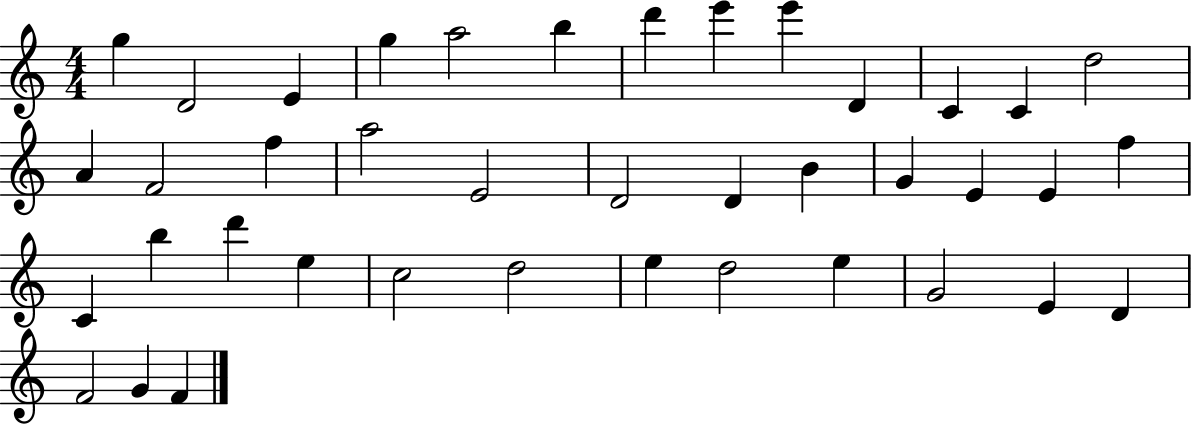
G5/q D4/h E4/q G5/q A5/h B5/q D6/q E6/q E6/q D4/q C4/q C4/q D5/h A4/q F4/h F5/q A5/h E4/h D4/h D4/q B4/q G4/q E4/q E4/q F5/q C4/q B5/q D6/q E5/q C5/h D5/h E5/q D5/h E5/q G4/h E4/q D4/q F4/h G4/q F4/q